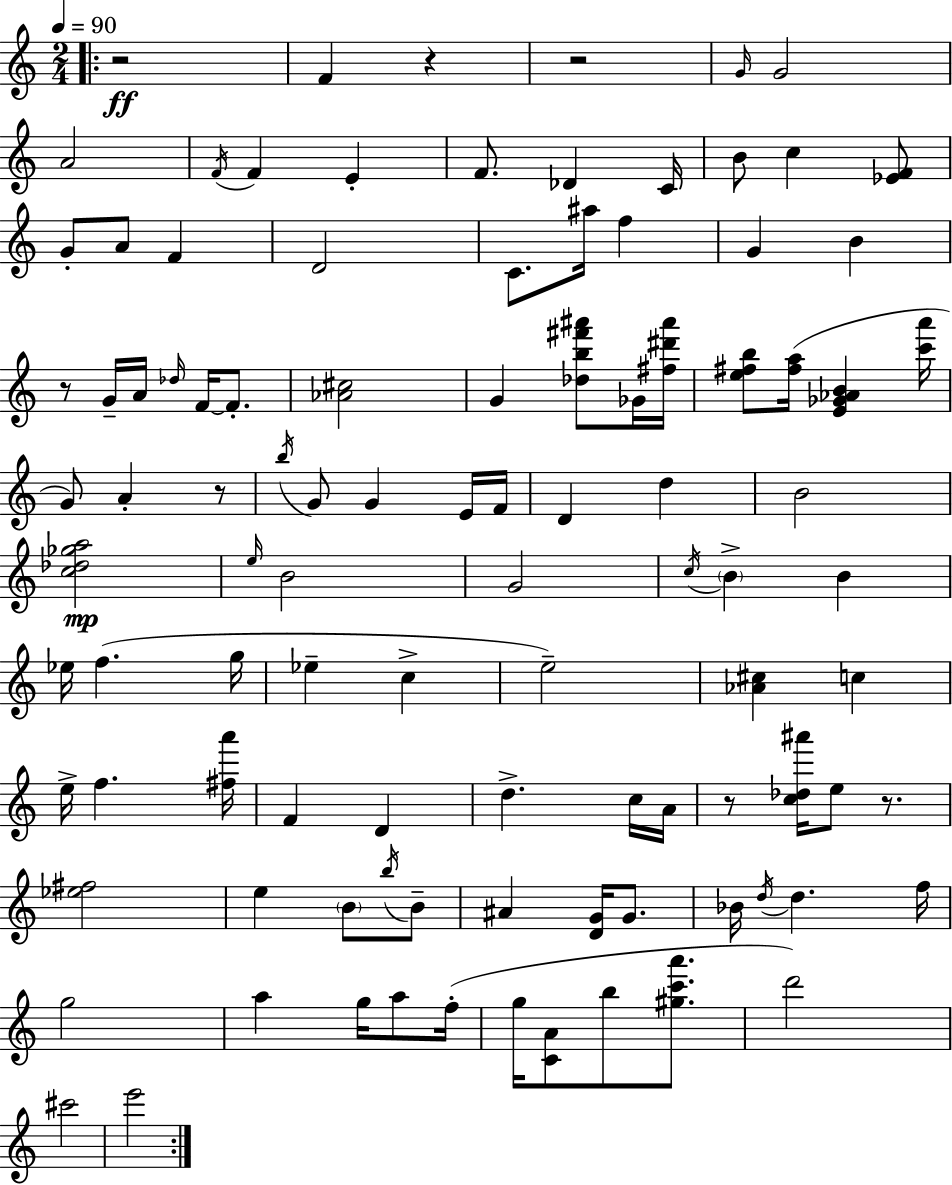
{
  \clef treble
  \numericTimeSignature
  \time 2/4
  \key c \major
  \tempo 4 = 90
  \repeat volta 2 { \bar ".|:" r2\ff | f'4 r4 | r2 | \grace { g'16 } g'2 | \break a'2 | \acciaccatura { f'16 } f'4 e'4-. | f'8. des'4 c'16 | b'8 c''4 <ees' f'>8 | \break g'8-. a'8 f'4 | d'2 | c'8. ais''16 f''4 | g'4 b'4 | \break r8 g'16-- a'16 \grace { des''16 } f'16~ f'8.-. | <aes' cis''>2 | g'4 <des'' b'' fis''' ais'''>8 ges'16 <fis'' dis''' ais'''>16 | <e'' fis'' b''>8 <fis'' a''>16( <e' ges' aes' b'>4 <c''' a'''>16 | \break g'8) a'4-. r8 | \acciaccatura { b''16 } g'8 g'4 e'16 f'16 | d'4 d''4 | b'2 | \break <c'' des'' ges'' a''>2\mp | \grace { e''16 } b'2 | g'2 | \acciaccatura { c''16 } \parenthesize b'4-> b'4 | \break ees''16 f''4.( g''16 | ees''4-- c''4-> | e''2--) | <aes' cis''>4 c''4 | \break e''16-> f''4. <fis'' a'''>16 | f'4 d'4 | d''4.-> c''16 a'16 | r8 <c'' des'' ais'''>16 e''8 r8. | \break <ees'' fis''>2 | e''4 \parenthesize b'8 \acciaccatura { b''16 } b'8-- | ais'4 <d' g'>16 g'8. | bes'16 \acciaccatura { d''16 } d''4. f''16 | \break g''2 | a''4 g''16 a''8 f''16-.( | g''16 <c' a'>8 b''8 <gis'' c''' a'''>8. | d'''2) | \break cis'''2 | e'''2 | }
}